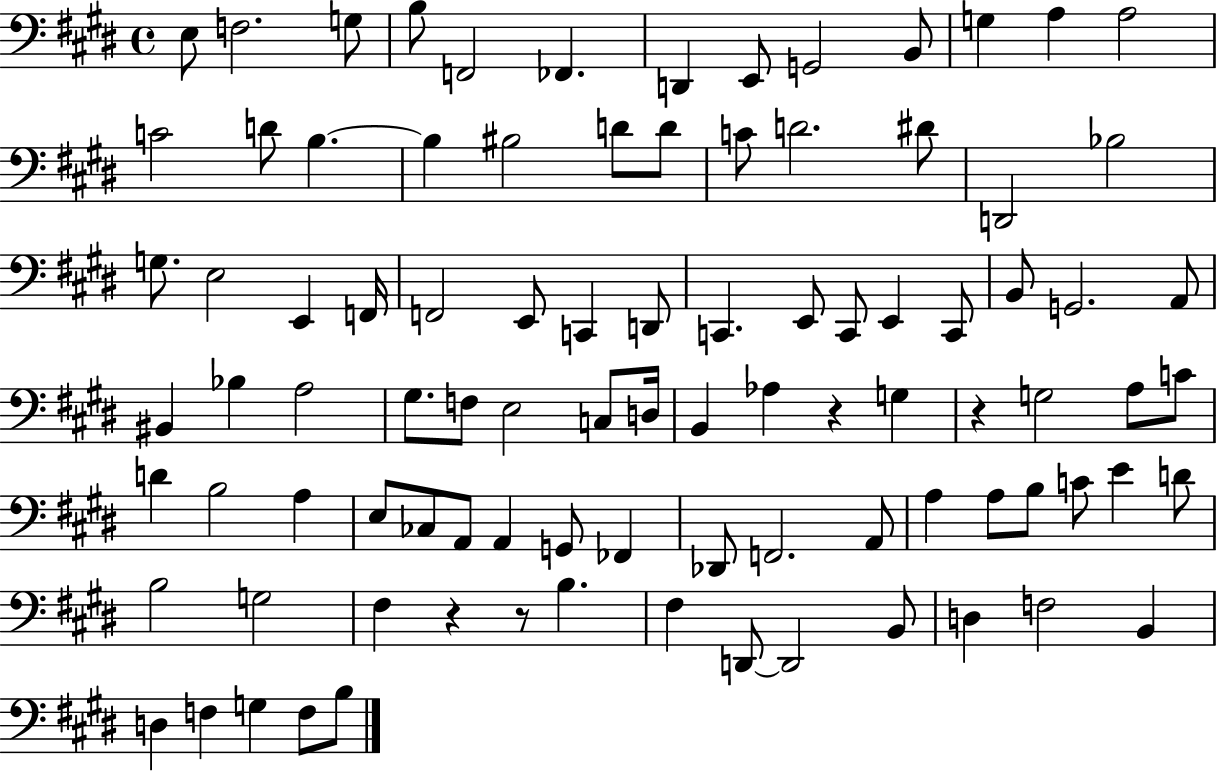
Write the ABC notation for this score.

X:1
T:
M:C
L:1/8
K:E clef=bass
E, =F,6 =G, | B, =F,,4 _F,,3 | =D,,2 E,, =G,,4 B,, | =G,2 A,2 A,4 |
=C4 =D B,3- | B,2 ^B,4 =D =D | =C =D6 ^D | =D,,4 _B,4 |
=G,3/2 E,4 E,,2 =F,,/2 | =F,,4 E,, =C,,2 =D,, | =C,,3 E,, =C,, E,,2 =C,, | B,, =G,,6 A,, |
^B,,2 _B,2 A,4 | G,3/2 =F, E,4 =C, =D,/2 | B,,2 _A,2 z2 =G,2 | z2 =G,4 A, =C |
=D2 B,4 A,2 | E, _C, A,, A,,2 =G,, _F,,2 | _D,, =F,,6 A,, | A,2 A, B, =C E2 =D |
B,4 =G,4 | F,2 z2 z B,3 | F,2 =D,,- =D,,4 B,, | =D,2 =F,4 B,,2 |
=D,2 =F,2 =G,2 =F, B, |]